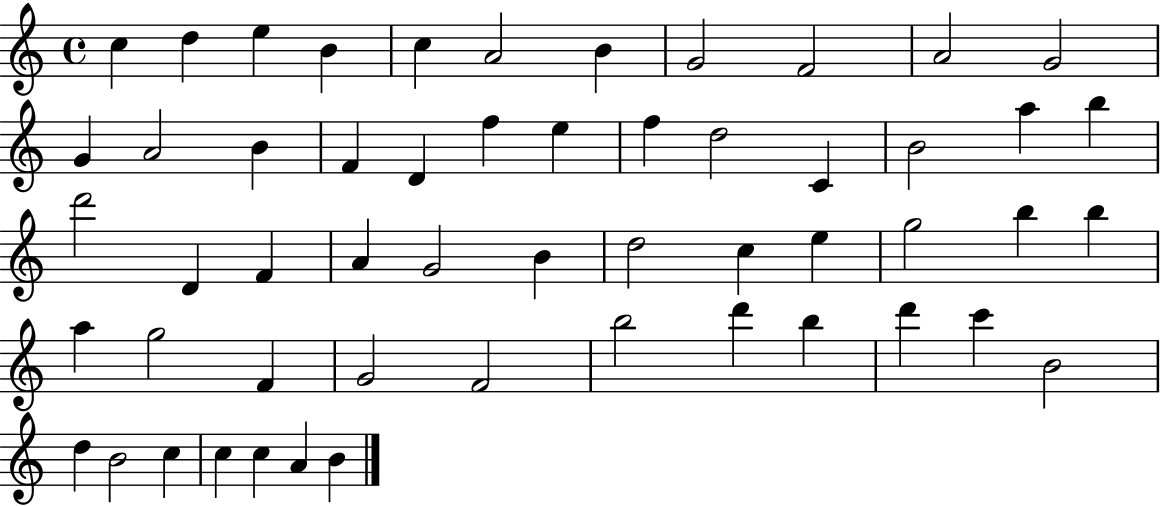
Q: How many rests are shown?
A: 0